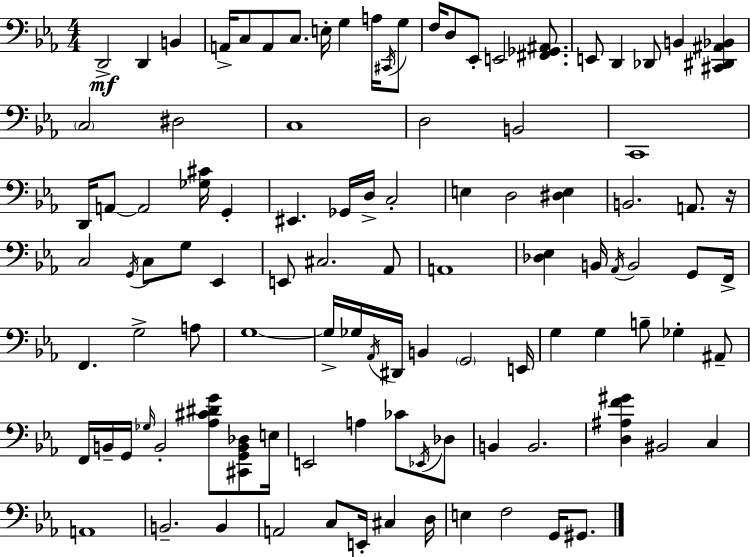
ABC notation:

X:1
T:
M:4/4
L:1/8
K:Cm clef=bass
!mf!!accent!D,,4 D,,2 =B,,2 | !accent!=A,,/2 C, =A,, C,3/2 .=E,/2 G,2 =A,/2 {/^C,,/2} G, | F,/2 D, .E,, =E,,4 [^F,,_G,,^A,,]3/2 | =E,, D,,2 _D,, =B,,2 [^C,,^D,,^A,,_B,,]2 |
C,4 ^D,4 | C,8 | D,4 =B,,4 | C,,8 |
D,,/2 =A,,- =A,,4 [_G,^C]/2 .=G,,2 | ^E,,3 _G,,/2 !accent!D,/2 .C,4 | =E,2 D,4 [^D,=E,]2 | =B,,6 =A,,3/2 z/2 |
C,4 {/G,,/2} C, G, E,,2 | =E,, ^C,6 A,, | =A,,8 | [_D,E,]2 =B,,/2 {/A,,/2} =B,,4 G,, !accent!F,,/2 |
F,,3 !accent!G,4 =A, | G,8- | !accent!G,/2 _G,/2 {/A,,/2} ^D,,/2 =B,,2 =G,,4 =E,,/2 | G,2 G,2 !tenuto!=B, ._G,2 !tenuto!^A,, |
F,,/2 !tenuto!=B,,/2 G,,/2 {_G,/2} .=B,,4 [A,^C^D=G] [^C,,=G,,=B,,_D,] =E,/2 | =E,,4 =A,2 _C {/_E,,/2} _D, | =B,,2 =B,,6 | [D,^A,F^G]2 ^B,,4 C,2 |
=A,,8 | !tenuto!=B,,6 =B,,2 | =A,,4 C, .=E,,/2 ^C,2 D,/2 | =E,2 F,4 G,,/2 ^G,,3/2 |]